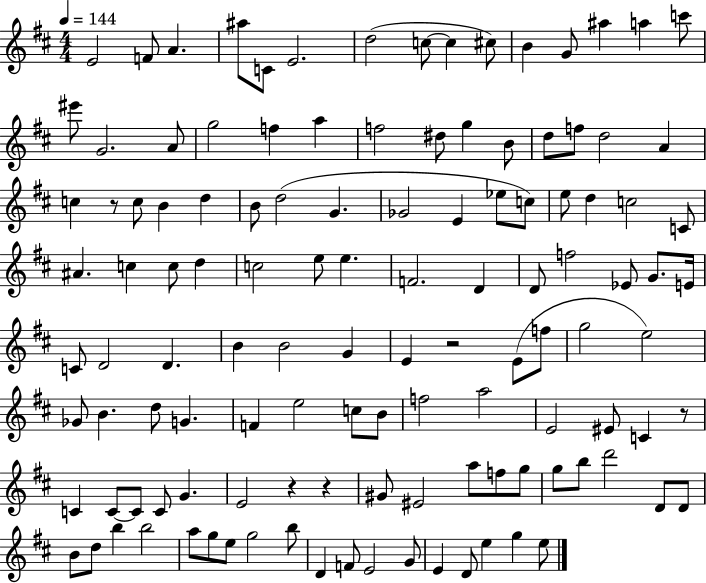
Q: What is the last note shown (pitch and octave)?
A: E5